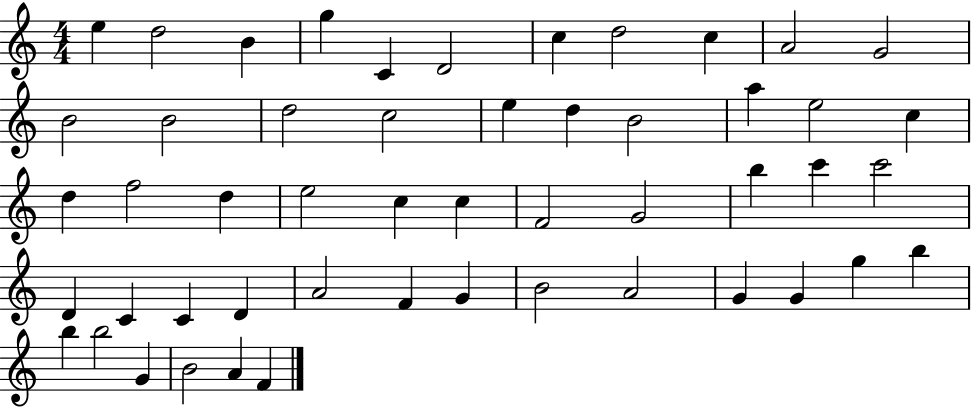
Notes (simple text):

E5/q D5/h B4/q G5/q C4/q D4/h C5/q D5/h C5/q A4/h G4/h B4/h B4/h D5/h C5/h E5/q D5/q B4/h A5/q E5/h C5/q D5/q F5/h D5/q E5/h C5/q C5/q F4/h G4/h B5/q C6/q C6/h D4/q C4/q C4/q D4/q A4/h F4/q G4/q B4/h A4/h G4/q G4/q G5/q B5/q B5/q B5/h G4/q B4/h A4/q F4/q